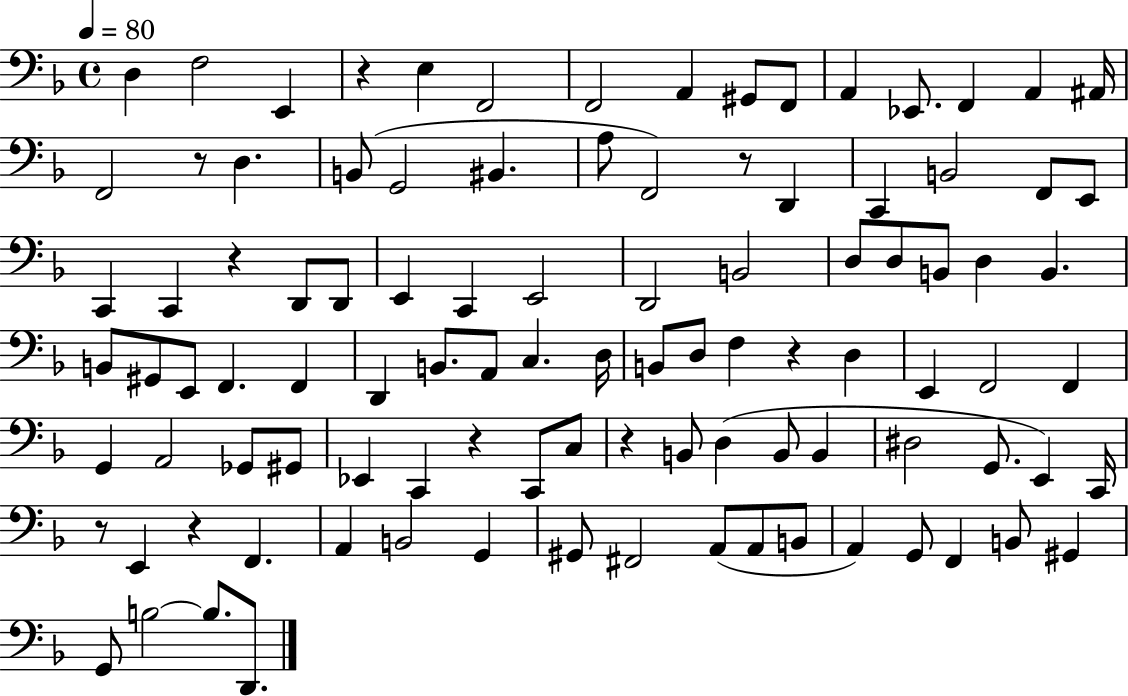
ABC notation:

X:1
T:
M:C
L:1/8
Q:1/4=80
K:F clef=bass
D,2 F,4 E,,2 | z2 E,2 F,,4 | F,,4 A,,2 ^G,, F,, | A,,2 _E,,3/2 F,,2 A,,2 ^A,,/2 |
F,,4 z D,3 | (=B,, G,,4 ^B,,3 | A, F,,4) z D,,2 | C,,2 =B,,4 F,, E,, |
C,,2 C,,2 z2 D,, D,, | E,,2 C,,2 E,,4 | D,,4 =B,,4 | D, D, =B,, D,2 =B,,3 |
=B,, ^G,, E,, F,,3 F,,2 | D,,2 =B,,3/2 A,, C,3 D,/2 | =B,, D, F,2 z2 D,2 | E,,2 F,,4 F,,2 |
G,,2 A,,4 _G,, ^G,, | _E,,2 C,,2 z2 C,, C, | z2 =B,, (D,2 =B,, =B,,2 | ^D,4 G,,3/2 E,,2) C,,/2 |
z E,,2 z2 F,,3 | A,,2 =B,,4 G,,2 | ^G,, ^F,,4 (A,, A,, =B,, | A,,2) G,, F,,2 =B,, ^G,,2 |
G,, =B,4- =B,3/2 D,,3/2 |]